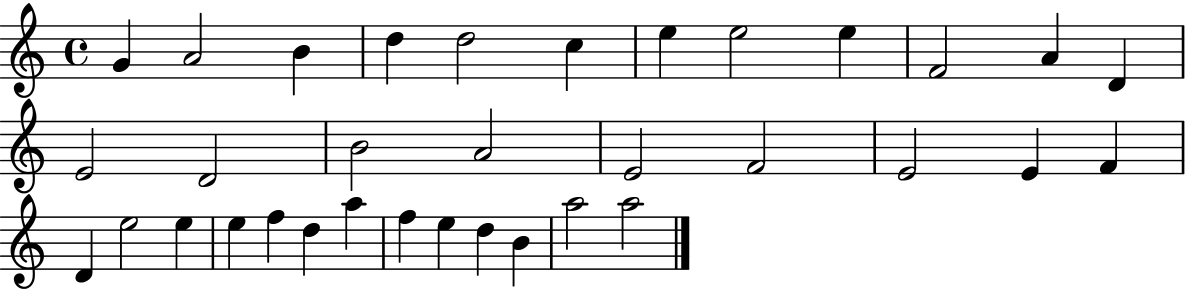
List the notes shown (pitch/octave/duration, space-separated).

G4/q A4/h B4/q D5/q D5/h C5/q E5/q E5/h E5/q F4/h A4/q D4/q E4/h D4/h B4/h A4/h E4/h F4/h E4/h E4/q F4/q D4/q E5/h E5/q E5/q F5/q D5/q A5/q F5/q E5/q D5/q B4/q A5/h A5/h